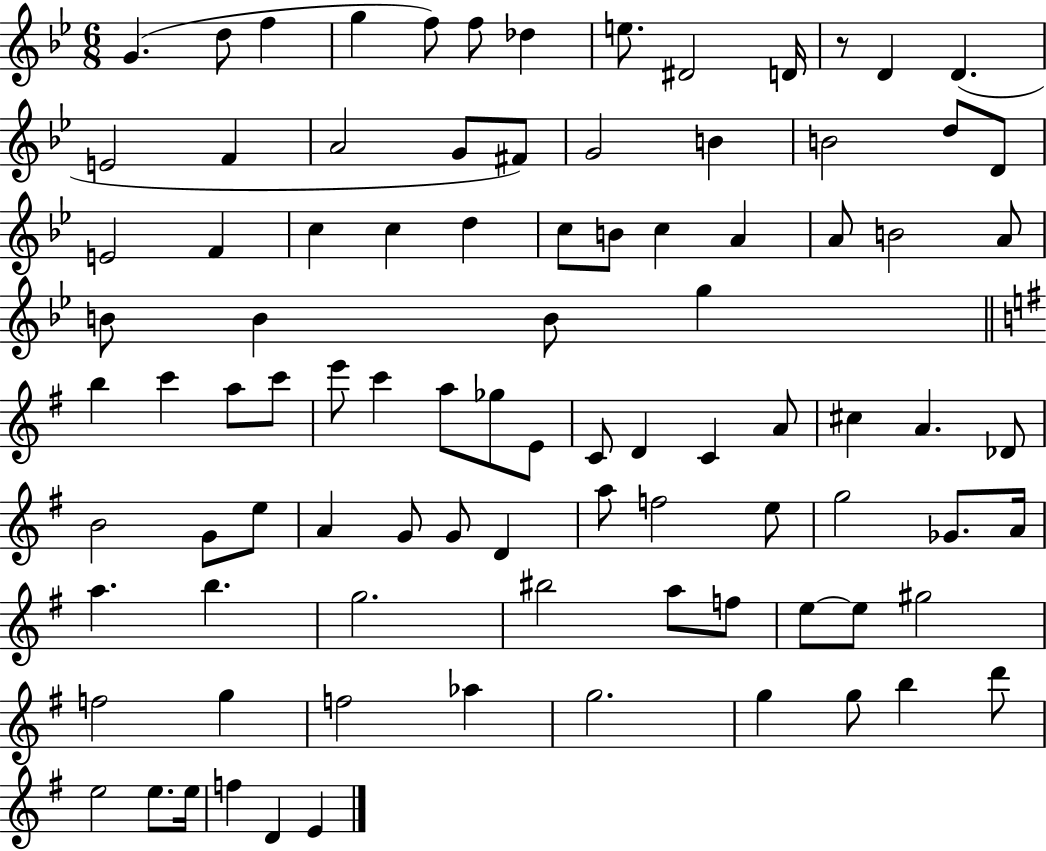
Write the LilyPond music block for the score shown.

{
  \clef treble
  \numericTimeSignature
  \time 6/8
  \key bes \major
  g'4.( d''8 f''4 | g''4 f''8) f''8 des''4 | e''8. dis'2 d'16 | r8 d'4 d'4.( | \break e'2 f'4 | a'2 g'8 fis'8) | g'2 b'4 | b'2 d''8 d'8 | \break e'2 f'4 | c''4 c''4 d''4 | c''8 b'8 c''4 a'4 | a'8 b'2 a'8 | \break b'8 b'4 b'8 g''4 | \bar "||" \break \key g \major b''4 c'''4 a''8 c'''8 | e'''8 c'''4 a''8 ges''8 e'8 | c'8 d'4 c'4 a'8 | cis''4 a'4. des'8 | \break b'2 g'8 e''8 | a'4 g'8 g'8 d'4 | a''8 f''2 e''8 | g''2 ges'8. a'16 | \break a''4. b''4. | g''2. | bis''2 a''8 f''8 | e''8~ e''8 gis''2 | \break f''2 g''4 | f''2 aes''4 | g''2. | g''4 g''8 b''4 d'''8 | \break e''2 e''8. e''16 | f''4 d'4 e'4 | \bar "|."
}